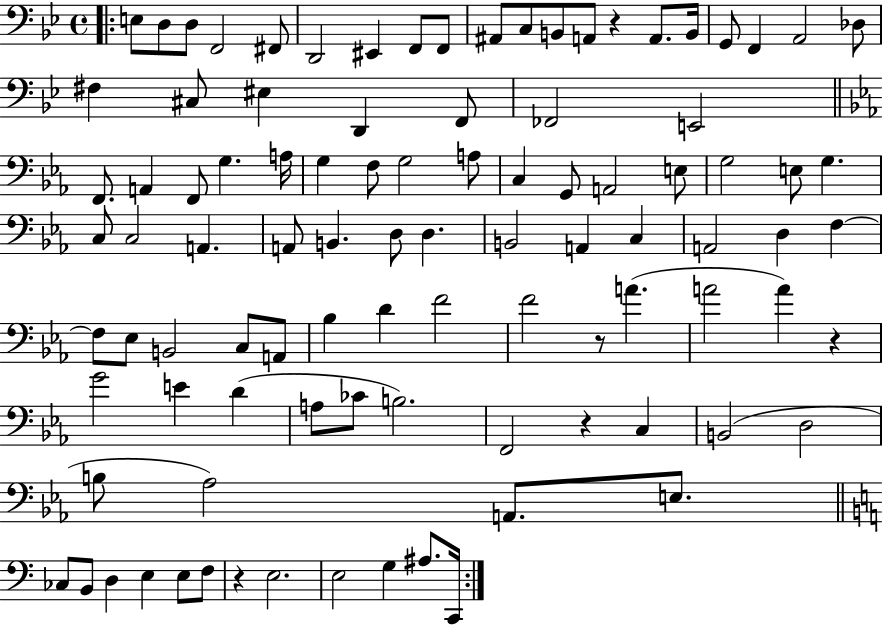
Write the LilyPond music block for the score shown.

{
  \clef bass
  \time 4/4
  \defaultTimeSignature
  \key bes \major
  \repeat volta 2 { \bar ".|:" e8 d8 d8 f,2 fis,8 | d,2 eis,4 f,8 f,8 | ais,8 c8 b,8 a,8 r4 a,8. b,16 | g,8 f,4 a,2 des8 | \break fis4 cis8 eis4 d,4 f,8 | fes,2 e,2 | \bar "||" \break \key c \minor f,8. a,4 f,8 g4. a16 | g4 f8 g2 a8 | c4 g,8 a,2 e8 | g2 e8 g4. | \break c8 c2 a,4. | a,8 b,4. d8 d4. | b,2 a,4 c4 | a,2 d4 f4~ | \break f8 ees8 b,2 c8 a,8 | bes4 d'4 f'2 | f'2 r8 a'4.( | a'2 a'4) r4 | \break g'2 e'4 d'4( | a8 ces'8 b2.) | f,2 r4 c4 | b,2( d2 | \break b8 aes2) a,8. e8. | \bar "||" \break \key c \major ces8 b,8 d4 e4 e8 f8 | r4 e2. | e2 g4 ais8. c,16 | }
}